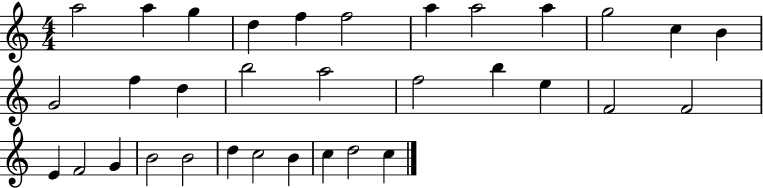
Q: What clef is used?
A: treble